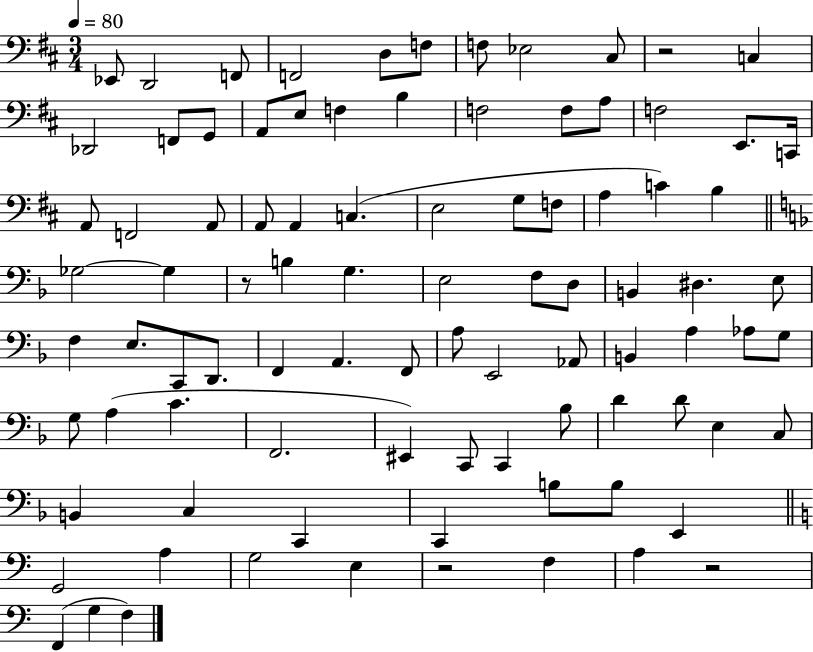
Eb2/e D2/h F2/e F2/h D3/e F3/e F3/e Eb3/h C#3/e R/h C3/q Db2/h F2/e G2/e A2/e E3/e F3/q B3/q F3/h F3/e A3/e F3/h E2/e. C2/s A2/e F2/h A2/e A2/e A2/q C3/q. E3/h G3/e F3/e A3/q C4/q B3/q Gb3/h Gb3/q R/e B3/q G3/q. E3/h F3/e D3/e B2/q D#3/q. E3/e F3/q E3/e. C2/e D2/e. F2/q A2/q. F2/e A3/e E2/h Ab2/e B2/q A3/q Ab3/e G3/e G3/e A3/q C4/q. F2/h. E#2/q C2/e C2/q Bb3/e D4/q D4/e E3/q C3/e B2/q C3/q C2/q C2/q B3/e B3/e E2/q G2/h A3/q G3/h E3/q R/h F3/q A3/q R/h F2/q G3/q F3/q